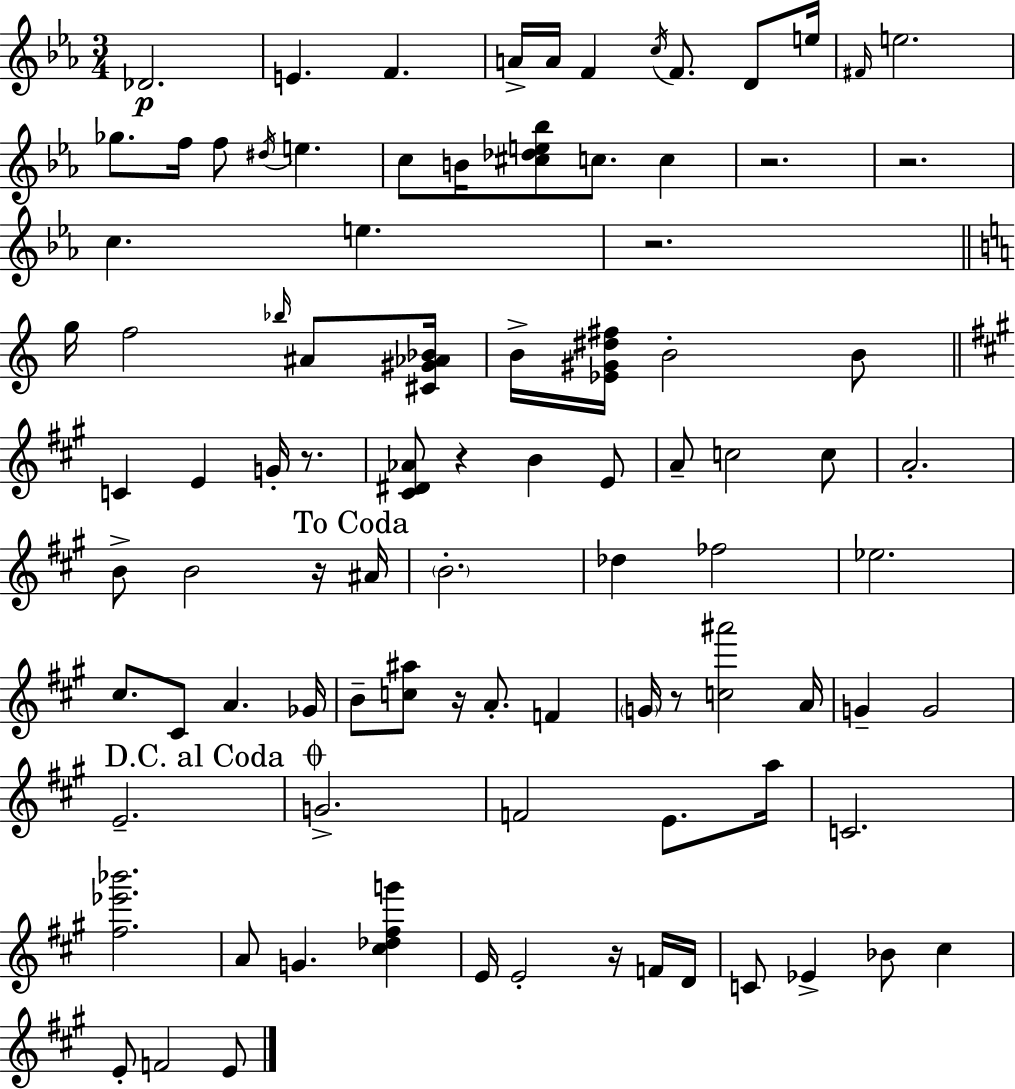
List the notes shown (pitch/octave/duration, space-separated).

Db4/h. E4/q. F4/q. A4/s A4/s F4/q {C5/s} F4/e. D4/e E5/s {F#4/s} E5/h. Gb5/e. F5/s F5/e {D#5/s} E5/q. C5/e B4/s [C#5,Db5,E5,Bb5]/e C5/e. C5/q R/h. R/h. C5/q. E5/q. R/h. G5/s F5/h {Bb5/s} A#4/e [C#4,G#4,Ab4,Bb4]/s B4/s [Eb4,G#4,D#5,F#5]/s B4/h B4/e C4/q E4/q G4/s R/e. [C#4,D#4,Ab4]/e R/q B4/q E4/e A4/e C5/h C5/e A4/h. B4/e B4/h R/s A#4/s B4/h. Db5/q Fb5/h Eb5/h. C#5/e. C#4/e A4/q. Gb4/s B4/e [C5,A#5]/e R/s A4/e. F4/q G4/s R/e [C5,A#6]/h A4/s G4/q G4/h E4/h. G4/h. F4/h E4/e. A5/s C4/h. [F#5,Eb6,Bb6]/h. A4/e G4/q. [C#5,Db5,F#5,G6]/q E4/s E4/h R/s F4/s D4/s C4/e Eb4/q Bb4/e C#5/q E4/e F4/h E4/e